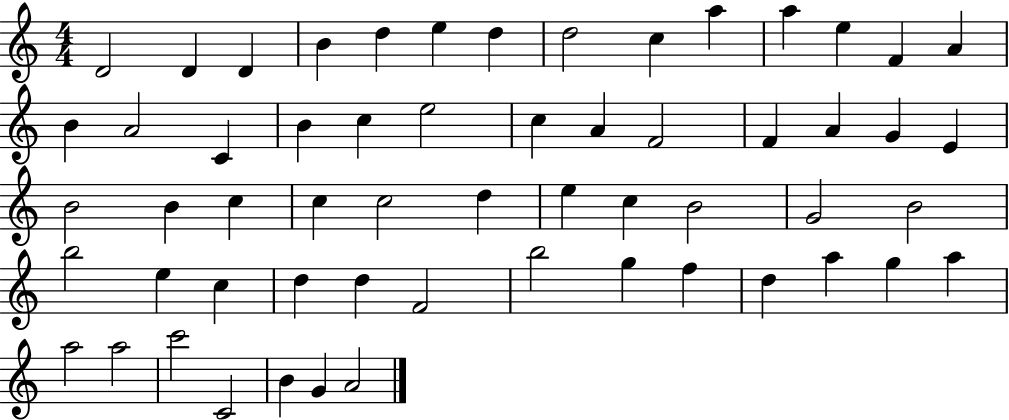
{
  \clef treble
  \numericTimeSignature
  \time 4/4
  \key c \major
  d'2 d'4 d'4 | b'4 d''4 e''4 d''4 | d''2 c''4 a''4 | a''4 e''4 f'4 a'4 | \break b'4 a'2 c'4 | b'4 c''4 e''2 | c''4 a'4 f'2 | f'4 a'4 g'4 e'4 | \break b'2 b'4 c''4 | c''4 c''2 d''4 | e''4 c''4 b'2 | g'2 b'2 | \break b''2 e''4 c''4 | d''4 d''4 f'2 | b''2 g''4 f''4 | d''4 a''4 g''4 a''4 | \break a''2 a''2 | c'''2 c'2 | b'4 g'4 a'2 | \bar "|."
}